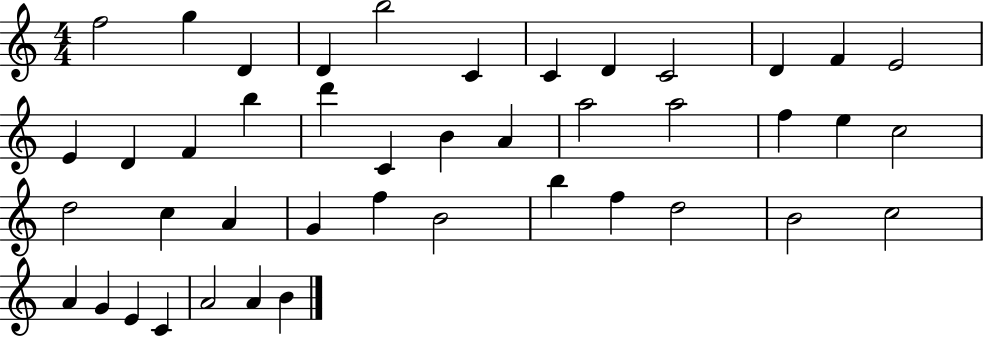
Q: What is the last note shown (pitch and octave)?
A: B4